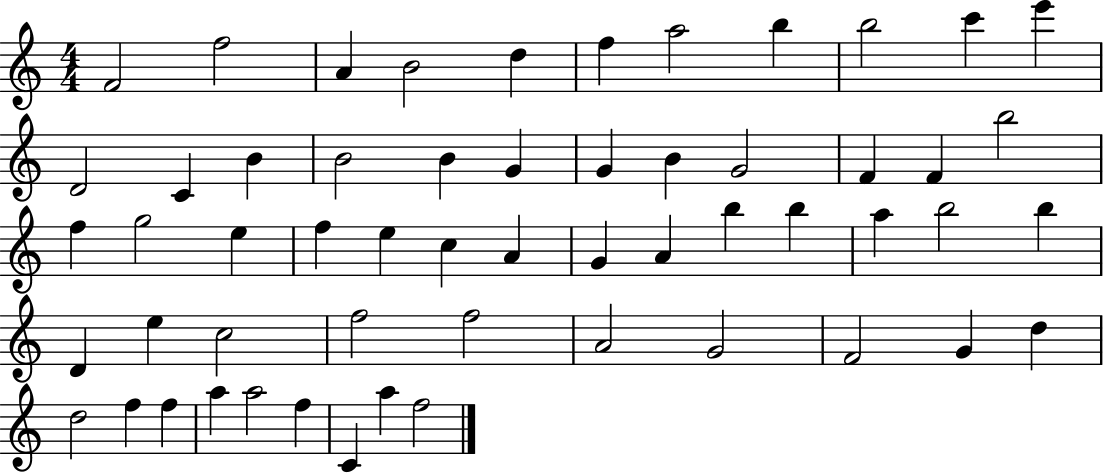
F4/h F5/h A4/q B4/h D5/q F5/q A5/h B5/q B5/h C6/q E6/q D4/h C4/q B4/q B4/h B4/q G4/q G4/q B4/q G4/h F4/q F4/q B5/h F5/q G5/h E5/q F5/q E5/q C5/q A4/q G4/q A4/q B5/q B5/q A5/q B5/h B5/q D4/q E5/q C5/h F5/h F5/h A4/h G4/h F4/h G4/q D5/q D5/h F5/q F5/q A5/q A5/h F5/q C4/q A5/q F5/h